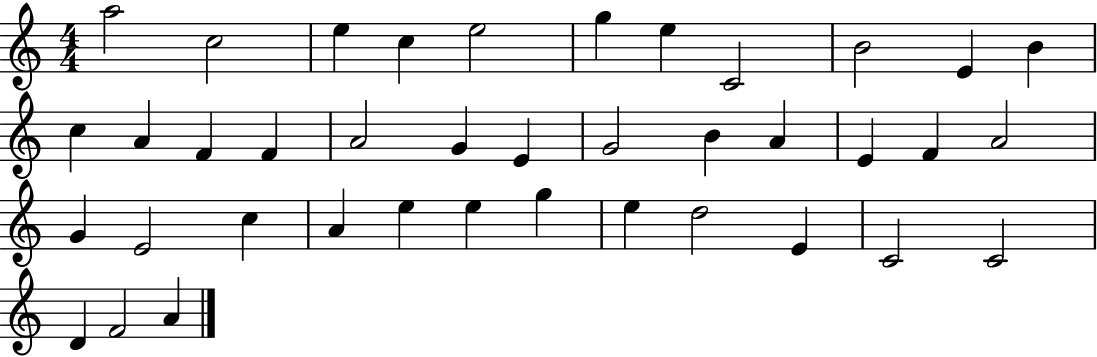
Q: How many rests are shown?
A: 0